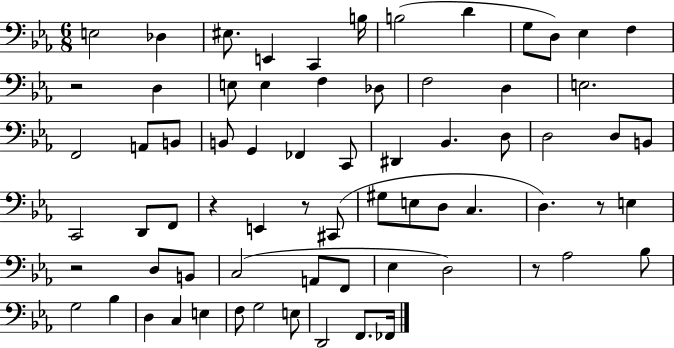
X:1
T:
M:6/8
L:1/8
K:Eb clef=bass
=E,4 _D,2 | ^E,3/2 =E,,2 C,,2 =B,/2 | (=B,4 D2 | G, D,) E,2 F,2 |
z4 D,2 | =E, =E,2 F,2 _D, | F,4 D,2 | =E,6 |
F,,4 =A,, =B,, | =B,, G,,2 _F,,2 C,, | ^D,,2 B,,3 =D, | D,4 D, =B,, |
C,,4 D,, F,, | z2 =E,,2 z (^C,, | ^G, =E, D, C,3 | D,3) z =E,2 |
z4 D, =B,, | (C,4 =A,, F,, | E,2 D,4) | z A,4 B, |
G,4 B,2 | D,2 C,2 =E,2 | F, G,4 =E, | D,,4 F,,3/2 _F,,/2 |]